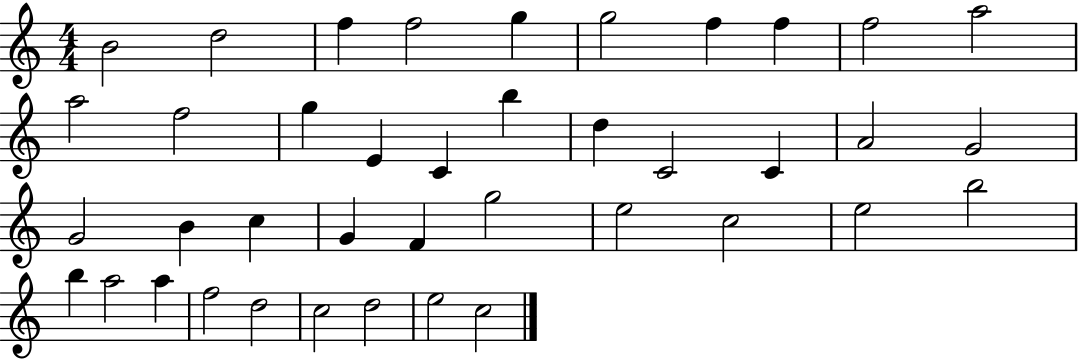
{
  \clef treble
  \numericTimeSignature
  \time 4/4
  \key c \major
  b'2 d''2 | f''4 f''2 g''4 | g''2 f''4 f''4 | f''2 a''2 | \break a''2 f''2 | g''4 e'4 c'4 b''4 | d''4 c'2 c'4 | a'2 g'2 | \break g'2 b'4 c''4 | g'4 f'4 g''2 | e''2 c''2 | e''2 b''2 | \break b''4 a''2 a''4 | f''2 d''2 | c''2 d''2 | e''2 c''2 | \break \bar "|."
}